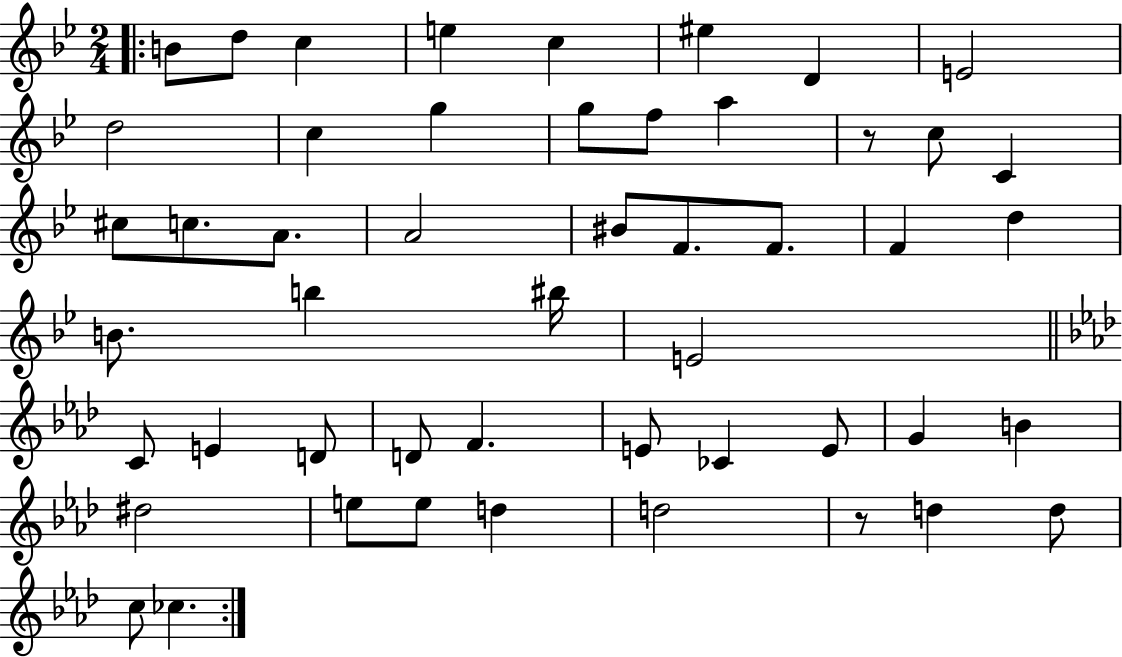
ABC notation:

X:1
T:
M:2/4
L:1/8
K:Bb
|: =B d c2 | =e2 c2 | ^e2 D2 | =E4 |
d4 | c2 g2 | g f a2 | z c C2 |
^c =c3/2 A3/2 | A4 | ^B F3/2 F3/2 | F2 d2 |
=B3/2 =b2 ^b/2 | =E4 ||
K:Fm
C =E2 =D | =D F3 | =E _C2 =E | G2 =B2 |
^d4 | =e =e =d2 | =d4 | z =d2 =d |
c _c3 :|